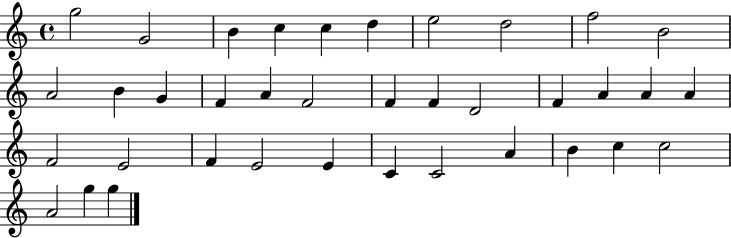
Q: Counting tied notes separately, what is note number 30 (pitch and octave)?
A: C4